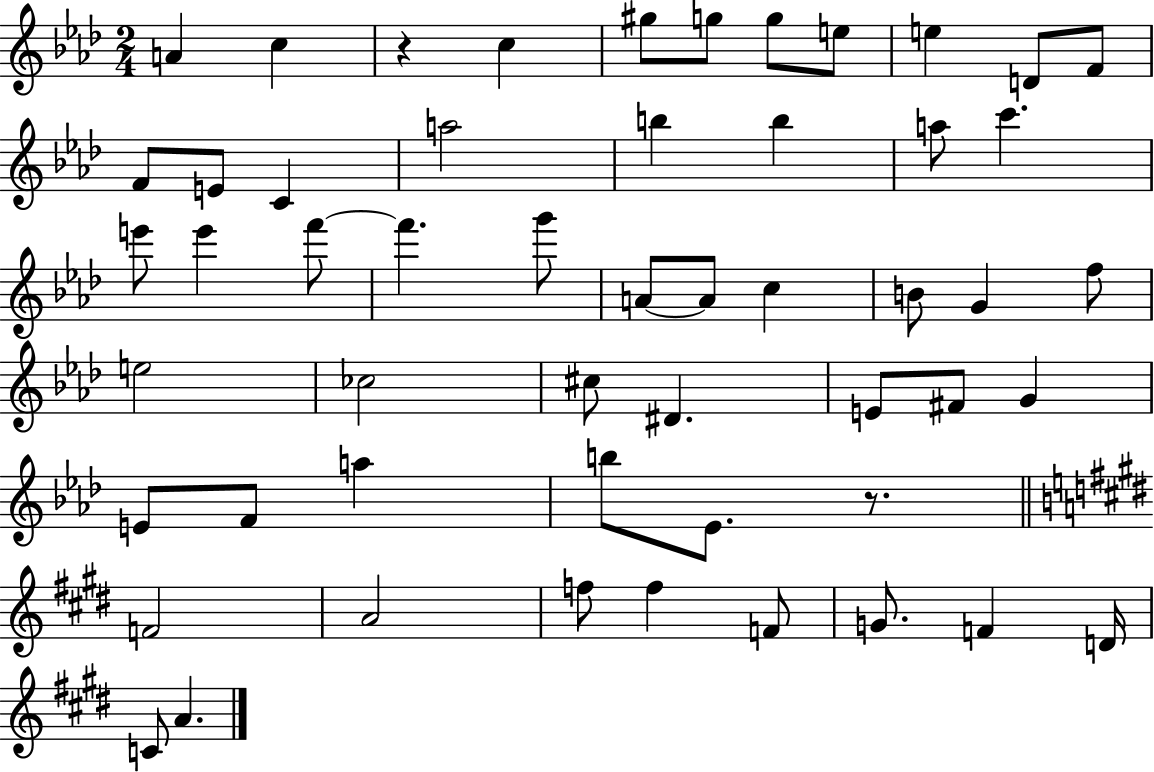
X:1
T:
M:2/4
L:1/8
K:Ab
=A2 c2 | z2 c2 | ^g =g =g =e | =e2 =D F |
F =E C2 | =a4 | =b2 =b2 | =a c'3 |
=e' =e'2 f'- | f'3 g' | =A- =A c2 | =B G2 f |
=e4 | _c4 | ^c ^D3 | =E ^F G2 |
=E F =a2 | =b E3/2 z3/2 ||
K:E
=F4 | A4 | =f =f2 =F | =G3/2 =F2 =D/2 |
=C A3 |]